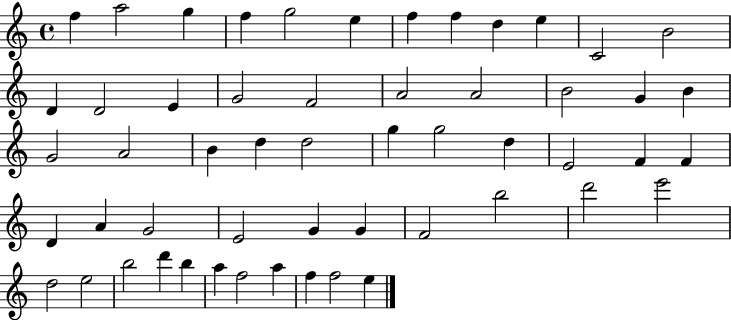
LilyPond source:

{
  \clef treble
  \time 4/4
  \defaultTimeSignature
  \key c \major
  f''4 a''2 g''4 | f''4 g''2 e''4 | f''4 f''4 d''4 e''4 | c'2 b'2 | \break d'4 d'2 e'4 | g'2 f'2 | a'2 a'2 | b'2 g'4 b'4 | \break g'2 a'2 | b'4 d''4 d''2 | g''4 g''2 d''4 | e'2 f'4 f'4 | \break d'4 a'4 g'2 | e'2 g'4 g'4 | f'2 b''2 | d'''2 e'''2 | \break d''2 e''2 | b''2 d'''4 b''4 | a''4 f''2 a''4 | f''4 f''2 e''4 | \break \bar "|."
}